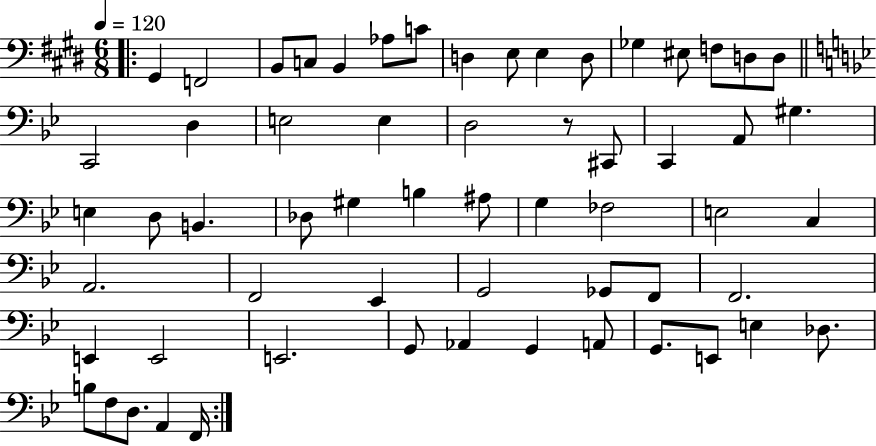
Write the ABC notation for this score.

X:1
T:
M:6/8
L:1/8
Q:1/4=120
K:E clef=bass
|: G,,2 =F,,4 | B,, =C, B,,2 _A, =C | =D,2 E, E,2 =D, | _G,2 ^E, =F, =D, =D, ||
K:Gm clef=bass
C,,4 D,2 | =E,4 =E,2 | D,4 z ^C,, | C,,2 A,, ^G,3 |
=E,2 D, =B,,3 | _D, ^G,2 =B,2 ^A, | G,2 _F,4 | =E,4 C,2 |
A,,6 | F,,4 E,,2 | G,,4 _G,, F,, | F,,6 |
=E,,2 =E,,4 | =E,,6 | G,, _A,,2 G,,2 =A,, | G,,3/2 =E,, =E,2 _D,3/2 |
=B, F, D,3/2 A,,2 F,,/2 :|